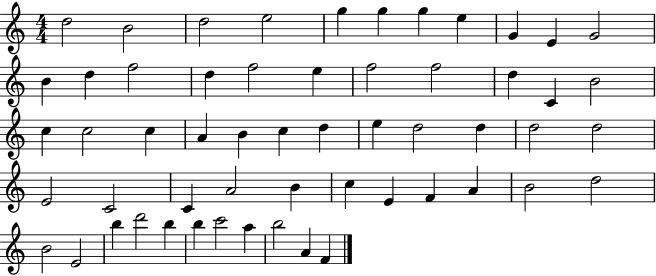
{
  \clef treble
  \numericTimeSignature
  \time 4/4
  \key c \major
  d''2 b'2 | d''2 e''2 | g''4 g''4 g''4 e''4 | g'4 e'4 g'2 | \break b'4 d''4 f''2 | d''4 f''2 e''4 | f''2 f''2 | d''4 c'4 b'2 | \break c''4 c''2 c''4 | a'4 b'4 c''4 d''4 | e''4 d''2 d''4 | d''2 d''2 | \break e'2 c'2 | c'4 a'2 b'4 | c''4 e'4 f'4 a'4 | b'2 d''2 | \break b'2 e'2 | b''4 d'''2 b''4 | b''4 c'''2 a''4 | b''2 a'4 f'4 | \break \bar "|."
}